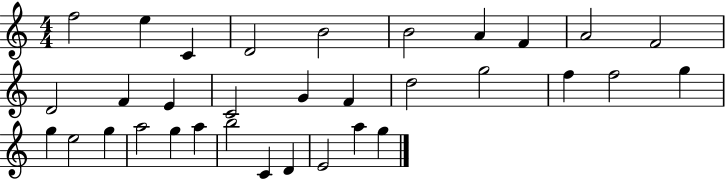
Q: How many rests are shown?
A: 0